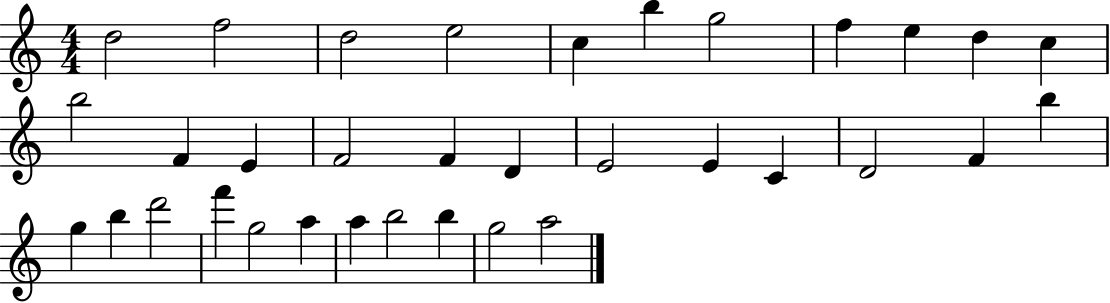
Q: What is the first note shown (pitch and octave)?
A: D5